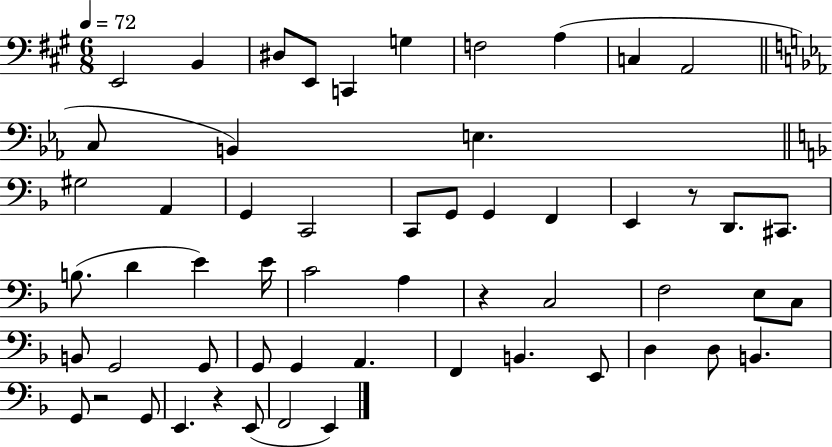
E2/h B2/q D#3/e E2/e C2/q G3/q F3/h A3/q C3/q A2/h C3/e B2/q E3/q. G#3/h A2/q G2/q C2/h C2/e G2/e G2/q F2/q E2/q R/e D2/e. C#2/e. B3/e. D4/q E4/q E4/s C4/h A3/q R/q C3/h F3/h E3/e C3/e B2/e G2/h G2/e G2/e G2/q A2/q. F2/q B2/q. E2/e D3/q D3/e B2/q. G2/e R/h G2/e E2/q. R/q E2/e F2/h E2/q